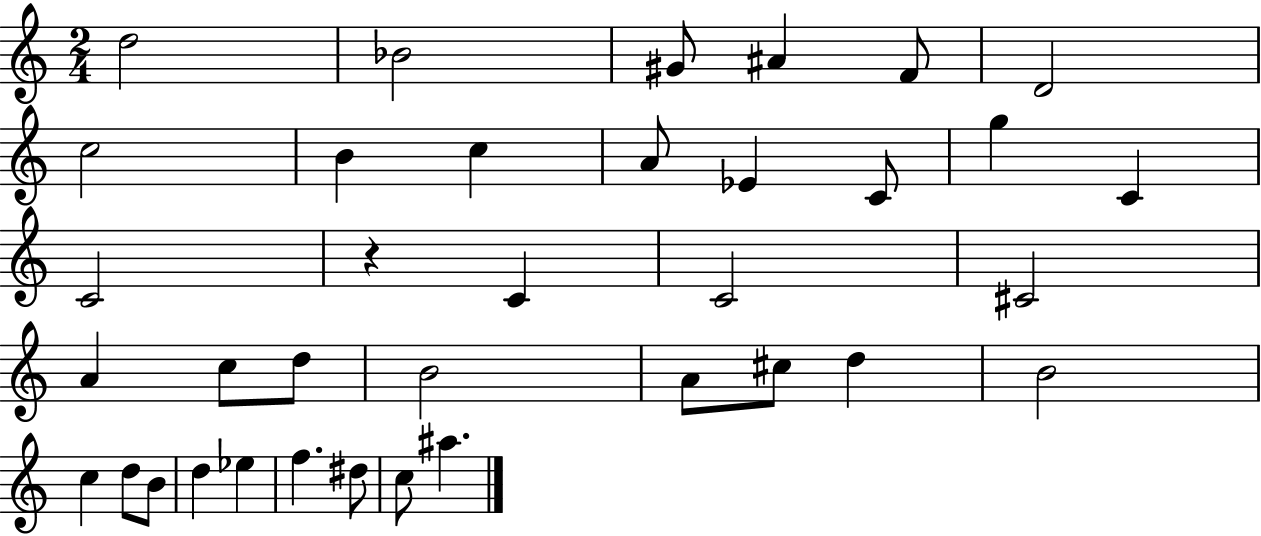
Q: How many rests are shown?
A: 1